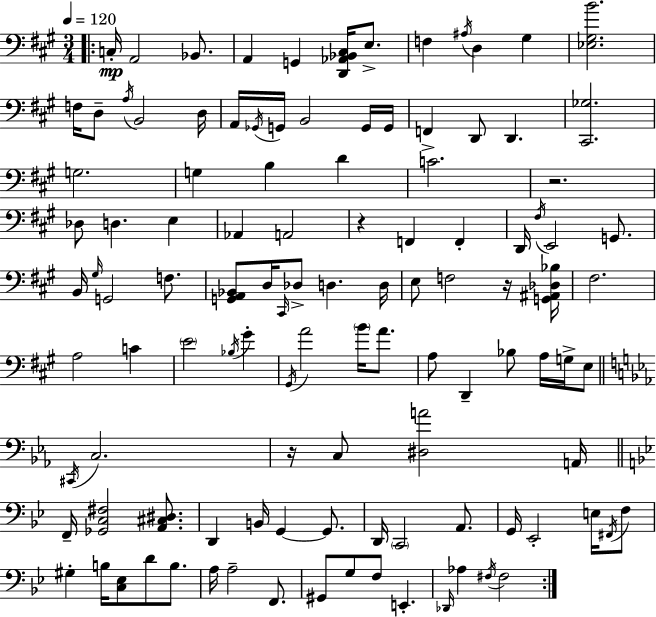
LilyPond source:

{
  \clef bass
  \numericTimeSignature
  \time 3/4
  \key a \major
  \tempo 4 = 120
  \repeat volta 2 { \bar ".|:" c16-.\mp a,2 bes,8. | a,4 g,4 <d, aes, bes, cis>16 e8.-> | f4 \acciaccatura { ais16 } d4 gis4 | <ees gis b'>2. | \break f16 d8-- \acciaccatura { a16 } b,2 d16 | a,16 \acciaccatura { ges,16 } g,16 b,2 g,16 g,16 | f,4-> d,8 d,4. | <cis, ges>2. | \break g2. | g4 b4 d'4 | c'2. | r2. | \break des8 d4. e4 | aes,4 a,2 | r4 f,4 f,4-. | d,16 \acciaccatura { fis16 } e,2 g,8. | \break b,16 \grace { gis16 } g,2 f8. | <g, a, bes,>8 d16 \grace { cis,16 } des8-> d4. d16 | e8 f2 r16 <g, ais, des bes>16 | fis2. | \break a2 c'4 | \parenthesize e'2 \acciaccatura { bes16 } gis'4-. | \acciaccatura { gis,16 } a'2 \parenthesize b'16 a'8. | a8 d,4-- bes8 a16 g16-> e8 | \break \bar "||" \break \key ees \major \acciaccatura { cis,16 } c2. | r16 c8 <dis a'>2 a,16 | \bar "||" \break \key bes \major f,16-- <ges, c fis>2 <a, cis dis>8. | d,4 b,16 g,4~ g,8. | d,16 \parenthesize c,2 a,8. | g,16 ees,2-. e16 \acciaccatura { fis,16 } f8 | \break gis4-. b16 <c ees>8 d'8 b8. | a16 a2-- f,8. | gis,8 g8 f8 e,4.-. | \grace { des,16 } aes4 \acciaccatura { fis16 } fis2 | \break }
}